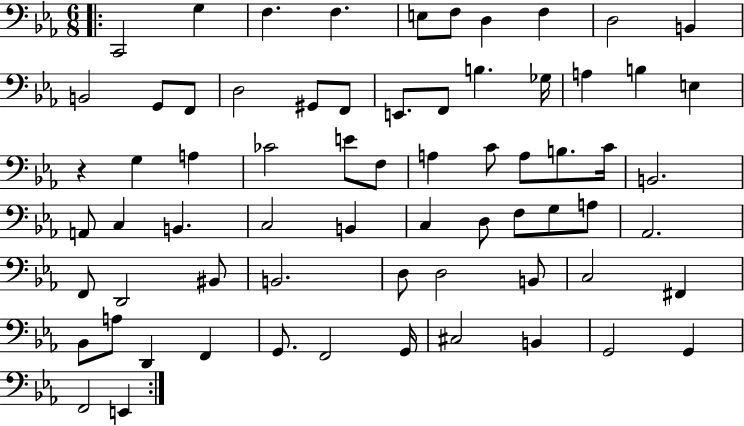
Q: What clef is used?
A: bass